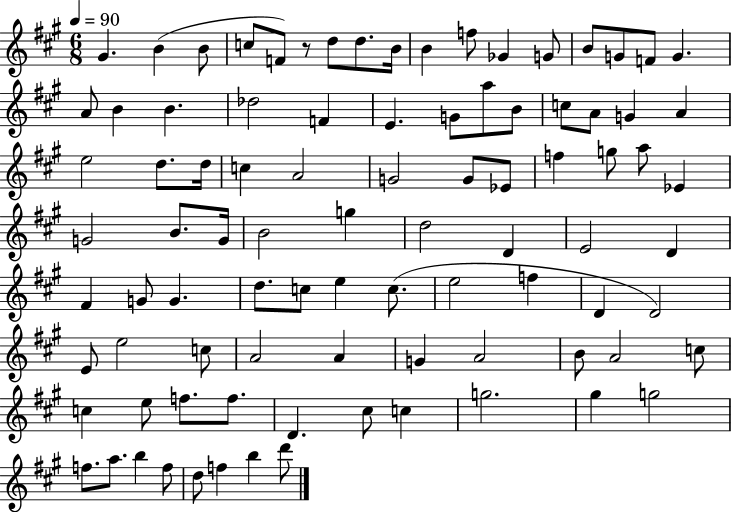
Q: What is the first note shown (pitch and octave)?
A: G#4